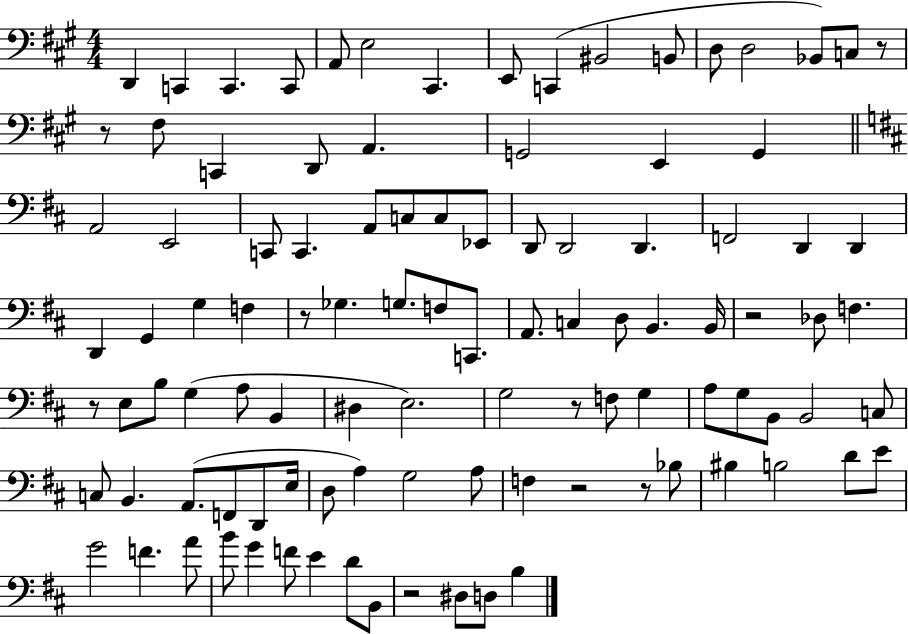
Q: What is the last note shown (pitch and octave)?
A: B3